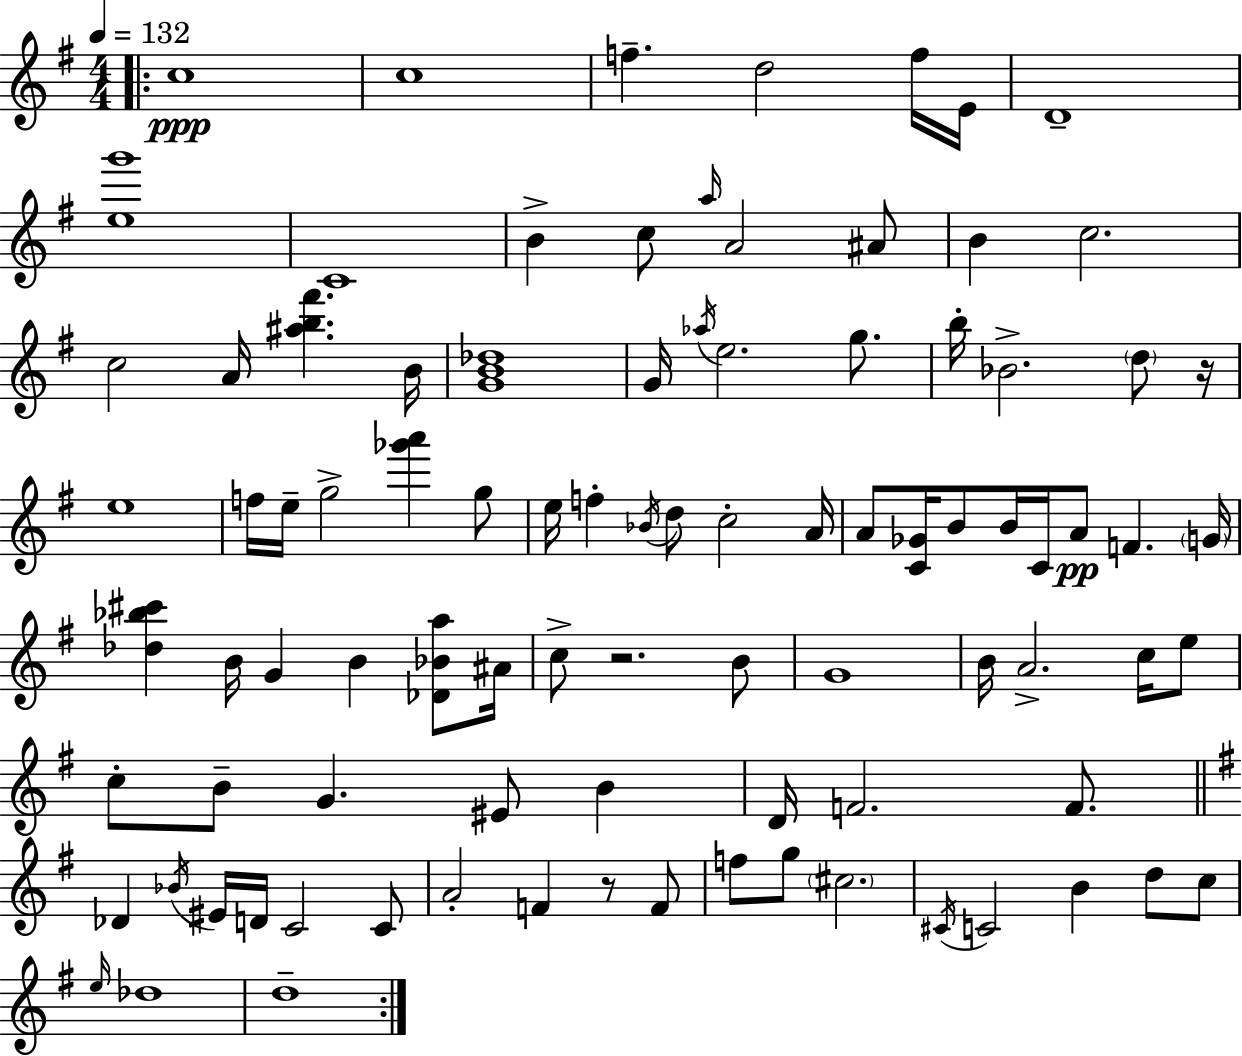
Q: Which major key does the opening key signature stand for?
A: G major